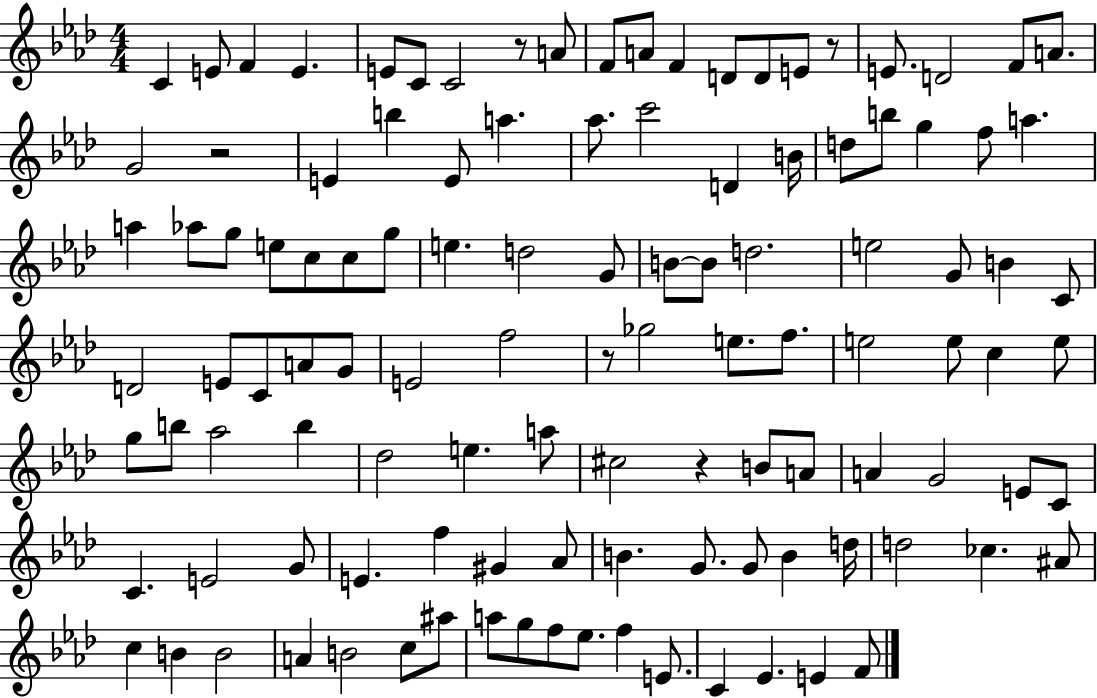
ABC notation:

X:1
T:
M:4/4
L:1/8
K:Ab
C2 =E F2 =E3 | =E C C4 z =A | F =A F2 =D =D =E z | =E3/2 =D4 F =A3/2 |
G4 z4 | =E2 =b2 =E =a3 | a3/2 c'4 =D2 =B/2 | =d =b g2 f =a3 |
=a2 _a g =e c c g | =e3 =d4 G | =B- =B =d6 | =e4 G =B2 C |
=D4 =E C =A G | =E4 f4 | z _g4 =e3/2 f3/2 | =e4 =e c2 =e |
g =b a4 =b2 | d4 =e3 =a | ^c4 z2 =B =A | =A2 G4 =E C |
C3 =E4 G | =E3 f2 ^G2 A | =B3 G3/2 G =B2 =d/2 | =d4 _c3 ^A |
c2 =B2 =B4 | =A2 =B4 c ^a | =a g f e3/2 f2 =E3/2 | C2 E3 =E2 F |]